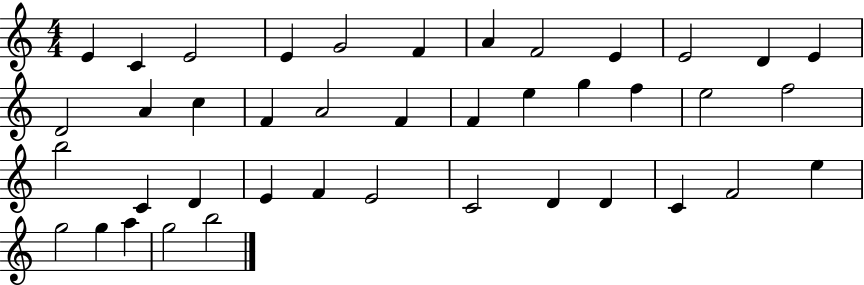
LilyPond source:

{
  \clef treble
  \numericTimeSignature
  \time 4/4
  \key c \major
  e'4 c'4 e'2 | e'4 g'2 f'4 | a'4 f'2 e'4 | e'2 d'4 e'4 | \break d'2 a'4 c''4 | f'4 a'2 f'4 | f'4 e''4 g''4 f''4 | e''2 f''2 | \break b''2 c'4 d'4 | e'4 f'4 e'2 | c'2 d'4 d'4 | c'4 f'2 e''4 | \break g''2 g''4 a''4 | g''2 b''2 | \bar "|."
}